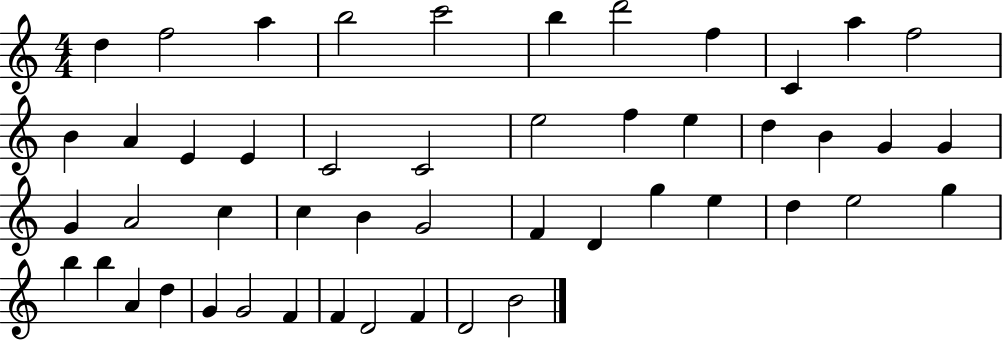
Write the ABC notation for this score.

X:1
T:
M:4/4
L:1/8
K:C
d2 f4 a2 | b4 c'4 | b2 d'4 f2 | C2 a2 f4 |
B2 A2 E2 E2 | C4 C4 | e4 f2 e2 | d2 B2 G2 G2 |
G2 A4 c2 | c2 B2 G4 | F2 D2 g2 e2 | d2 e4 g2 |
b2 b2 A2 d2 | G2 G4 F2 | F2 D4 F2 | D4 B4 |]